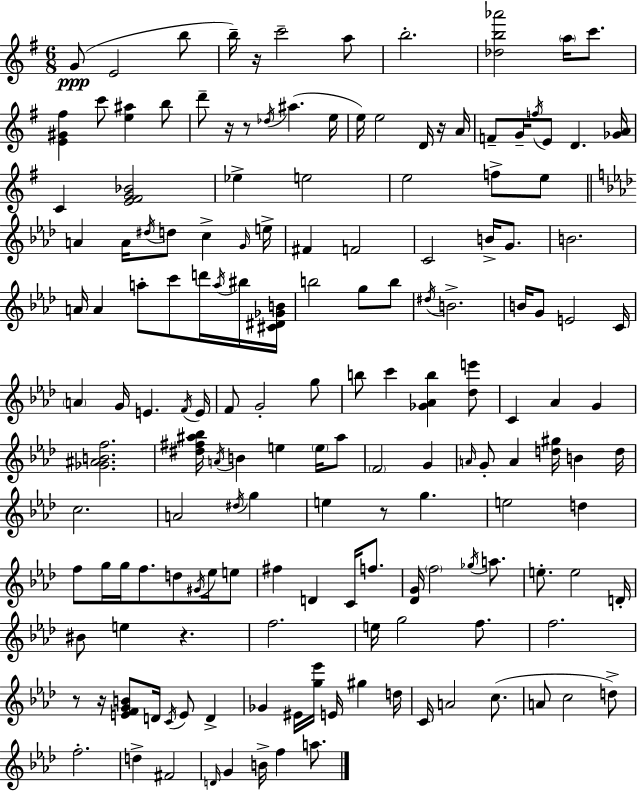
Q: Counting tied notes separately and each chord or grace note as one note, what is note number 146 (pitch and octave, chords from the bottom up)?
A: D5